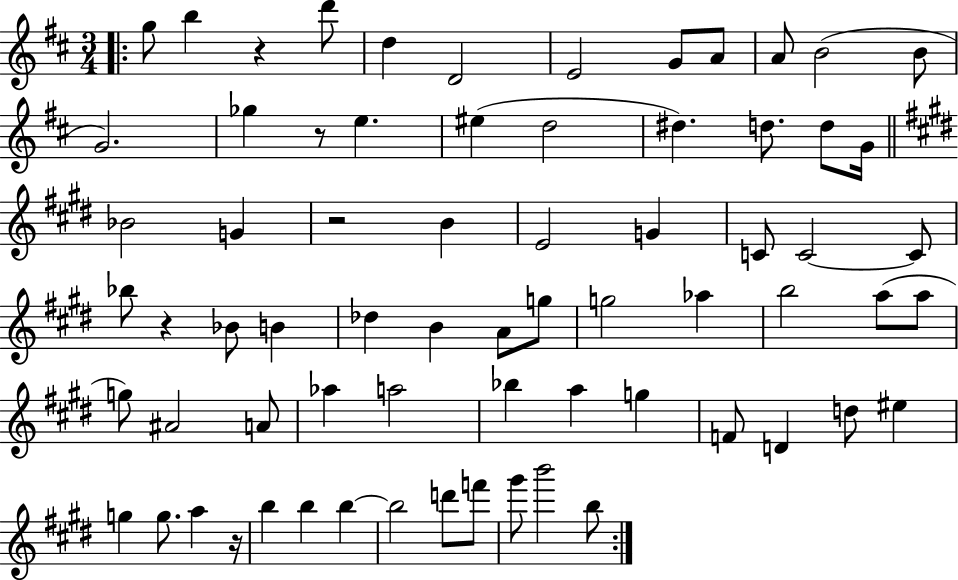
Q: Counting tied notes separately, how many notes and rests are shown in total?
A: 69